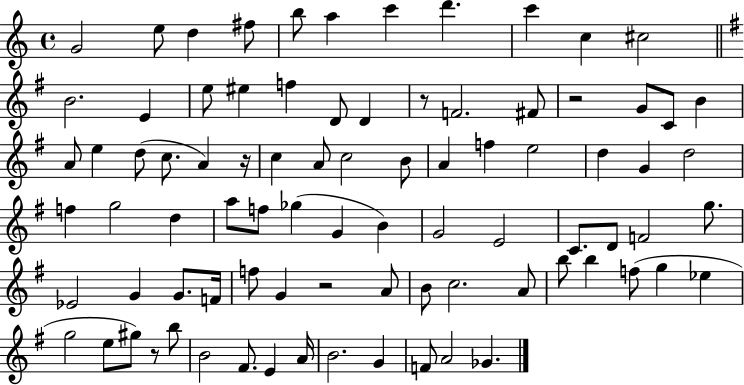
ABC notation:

X:1
T:
M:C
L:1/8
K:C
G4 e d2 ^f | b a2 c'2 d'3 | c'2 c2 ^c4 ||
K:Em
B6 E2 | e ^e2 =f2 D D2 | z =F6 ^F | z4 G C B2 |
A e2 (d c3/2 A2) z/2 | c2 A c4 B | A2 =f2 e4 | d2 G2 d4 |
=f2 g4 d2 | a =f (_g2 =G2 B2) | G4 E4 | C3/2 D =F4 g3/2 |
_E4 G2 G3/2 =F/2 | =f G2 z4 A | B c6 A | b b2 (=f g2 _e2 |
g4 e ^g) z b | B4 F3/2 E2 A/2 | B6 G2 | =F A4 _G3 |]